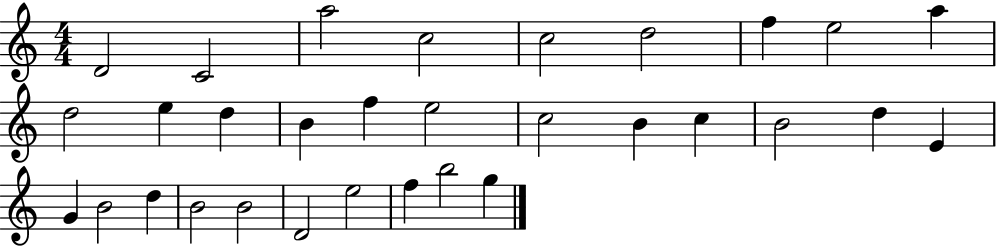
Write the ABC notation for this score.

X:1
T:
M:4/4
L:1/8
K:C
D4 C4 | a4 c4 | c4 d4 | f2 e4 a2 |
d4 e2 d2 | B2 f2 e4 | c4 B2 c2 | B4 d2 E2 |
G2 B4 d2 | B4 B4 | D4 e4 | f2 b4 g2 |]